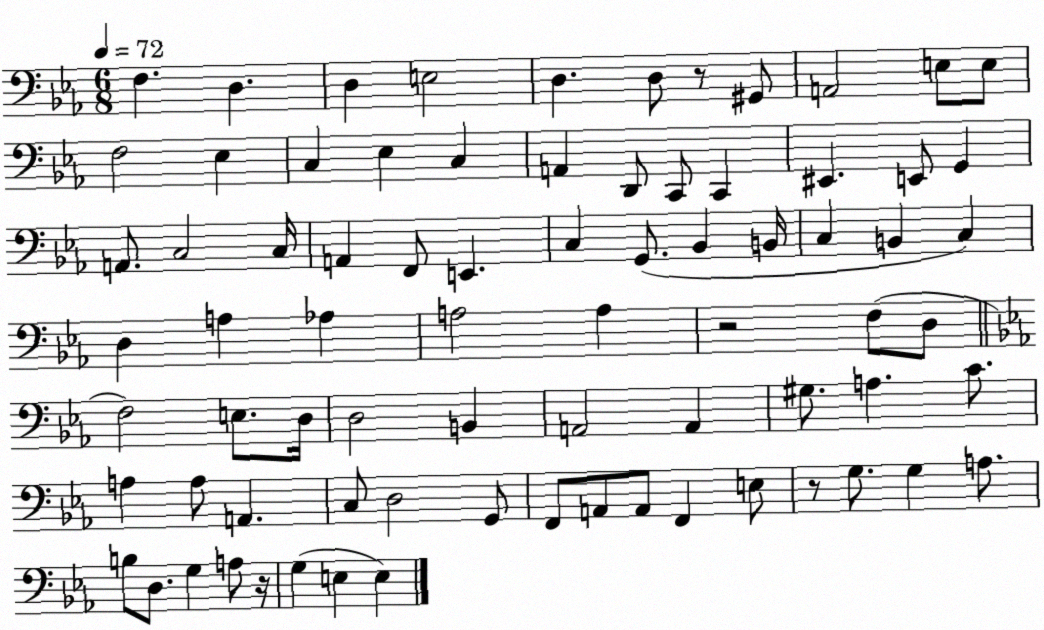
X:1
T:
M:6/8
L:1/8
Q:1/4=72
K:Eb clef=bass
F,3 D,3 | D,2 =E,4 | D,3 D, z ^G,, | =A,,4 =E, =E, |
F,4 E,2 | C,2 E,2 C,2 | =A,,2 D,, C,, C,,2 | ^E,,3 =E,, G,,2 |
=A,,3/2 C,4 C,/2 | =A,,2 F,, =E,,3 | C,2 (G,,3/2 B,,2 =B,,/2 | C,2 =B,,2 C,2) |
D,2 =A,2 _A,2 | =A,4 =A,2 | z4 (F, D, ||
K:Cm clef=bass
F,4) =E,3/2 D,/2 | D,4 =B,,2 | =A,,4 =A,,2 | ^G,3/2 =A,3 C3/2 |
=A,2 =A, =A,,3 | C, D,4 G,, | F,, =A,, =A,, F,,2 =E, | z G,3/2 G,2 =A,3/2 |
=B, D,3/2 G,2 =A, z/2 | (G,2 =E,2 =E,2) |]